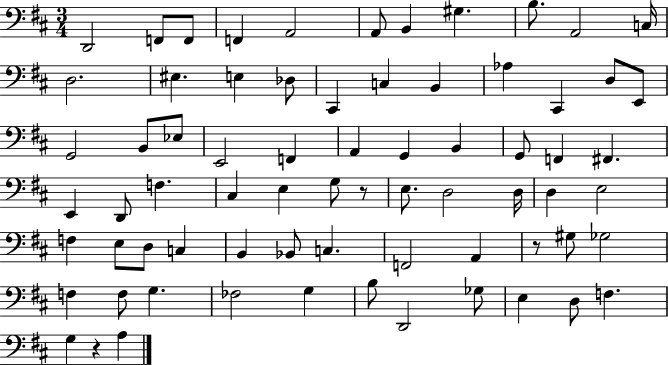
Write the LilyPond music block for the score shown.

{
  \clef bass
  \numericTimeSignature
  \time 3/4
  \key d \major
  d,2 f,8 f,8 | f,4 a,2 | a,8 b,4 gis4. | b8. a,2 c16 | \break d2. | eis4. e4 des8 | cis,4 c4 b,4 | aes4 cis,4 d8 e,8 | \break g,2 b,8 ees8 | e,2 f,4 | a,4 g,4 b,4 | g,8 f,4 fis,4. | \break e,4 d,8 f4. | cis4 e4 g8 r8 | e8. d2 d16 | d4 e2 | \break f4 e8 d8 c4 | b,4 bes,8 c4. | f,2 a,4 | r8 gis8 ges2 | \break f4 f8 g4. | fes2 g4 | b8 d,2 ges8 | e4 d8 f4. | \break g4 r4 a4 | \bar "|."
}